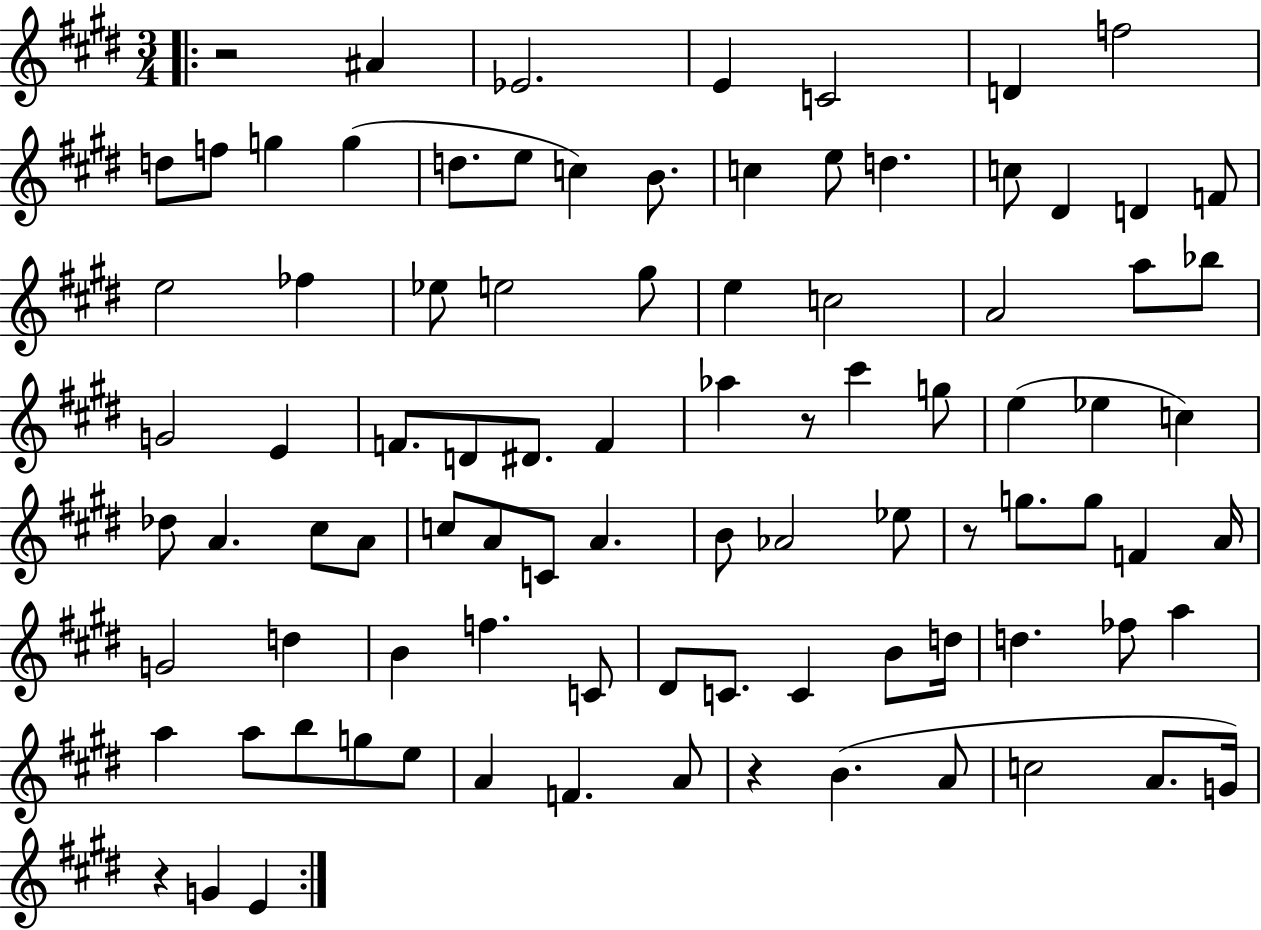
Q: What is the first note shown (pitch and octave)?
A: A#4